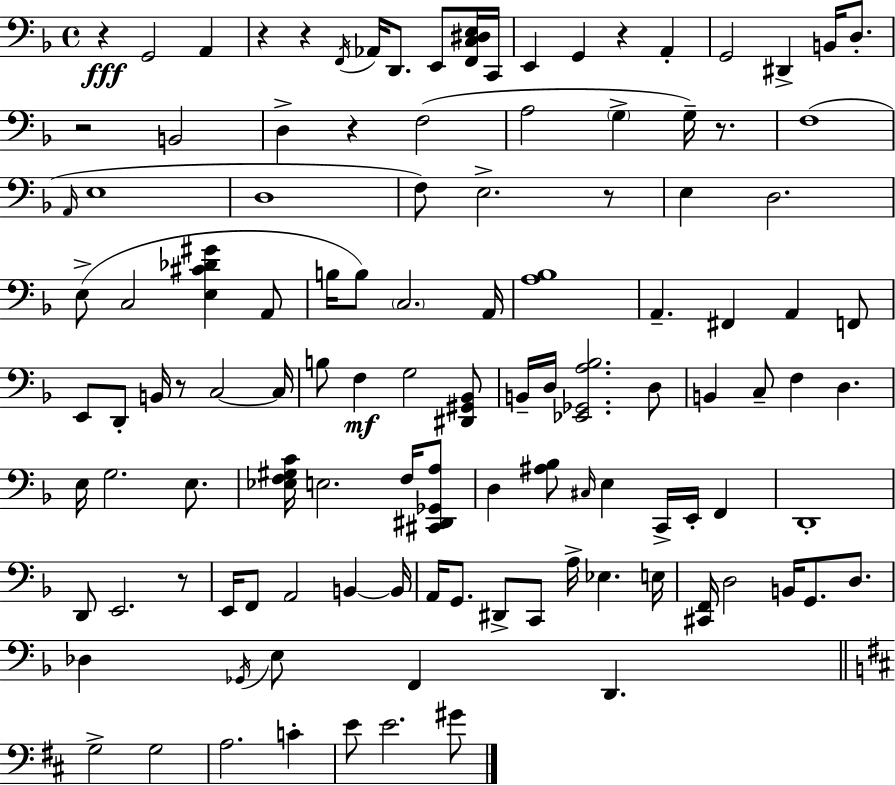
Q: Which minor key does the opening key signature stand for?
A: D minor